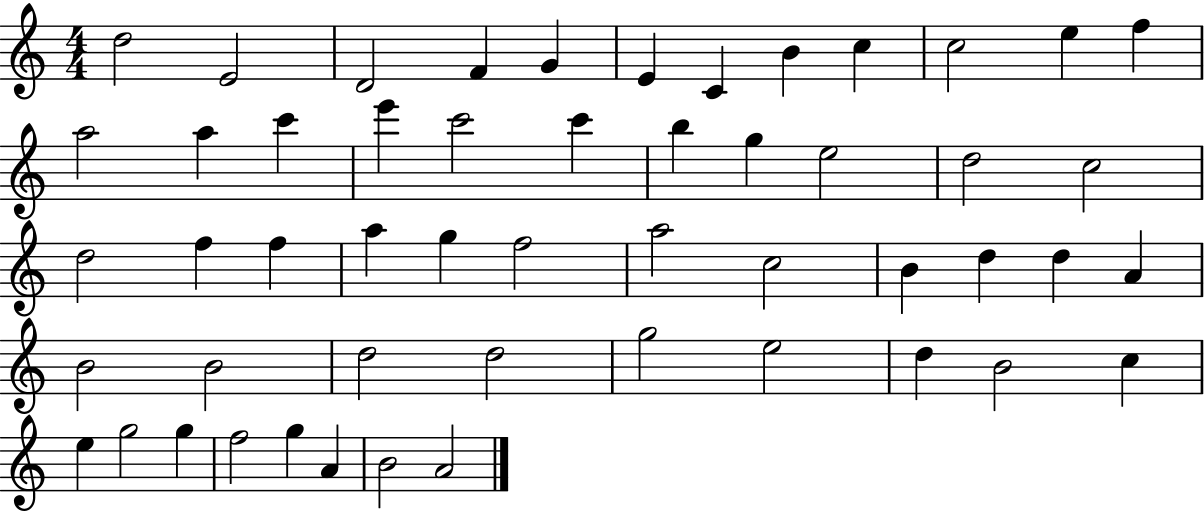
{
  \clef treble
  \numericTimeSignature
  \time 4/4
  \key c \major
  d''2 e'2 | d'2 f'4 g'4 | e'4 c'4 b'4 c''4 | c''2 e''4 f''4 | \break a''2 a''4 c'''4 | e'''4 c'''2 c'''4 | b''4 g''4 e''2 | d''2 c''2 | \break d''2 f''4 f''4 | a''4 g''4 f''2 | a''2 c''2 | b'4 d''4 d''4 a'4 | \break b'2 b'2 | d''2 d''2 | g''2 e''2 | d''4 b'2 c''4 | \break e''4 g''2 g''4 | f''2 g''4 a'4 | b'2 a'2 | \bar "|."
}